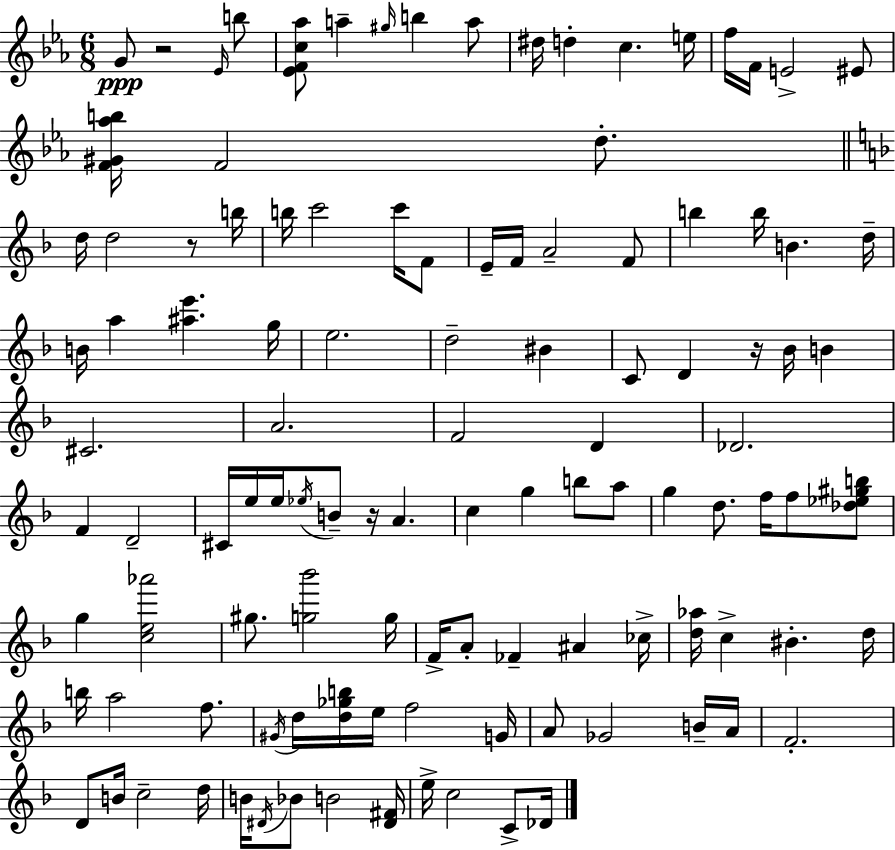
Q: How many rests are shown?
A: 4